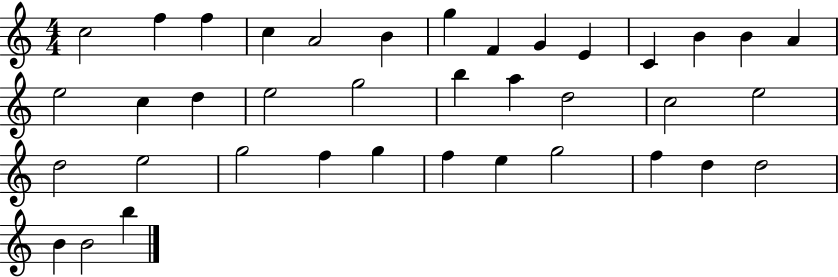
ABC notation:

X:1
T:
M:4/4
L:1/8
K:C
c4 f2 f2 | c2 A4 B2 | g2 F2 G2 E2 | C2 B2 B2 A2 |
e4 c2 d2 | e4 g4 | b2 a2 d4 | c4 e4 |
d4 e4 | g4 f2 g2 | f2 e2 g4 | f2 d2 d4 |
B2 B4 b2 |]